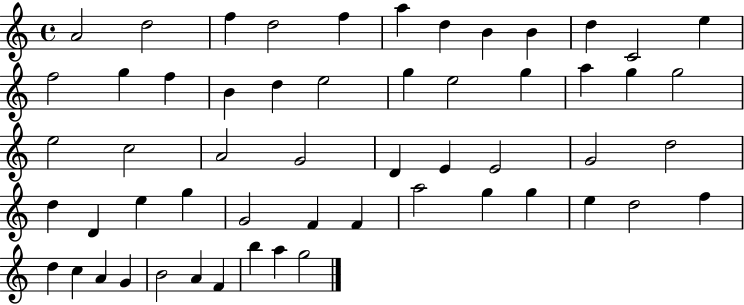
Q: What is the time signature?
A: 4/4